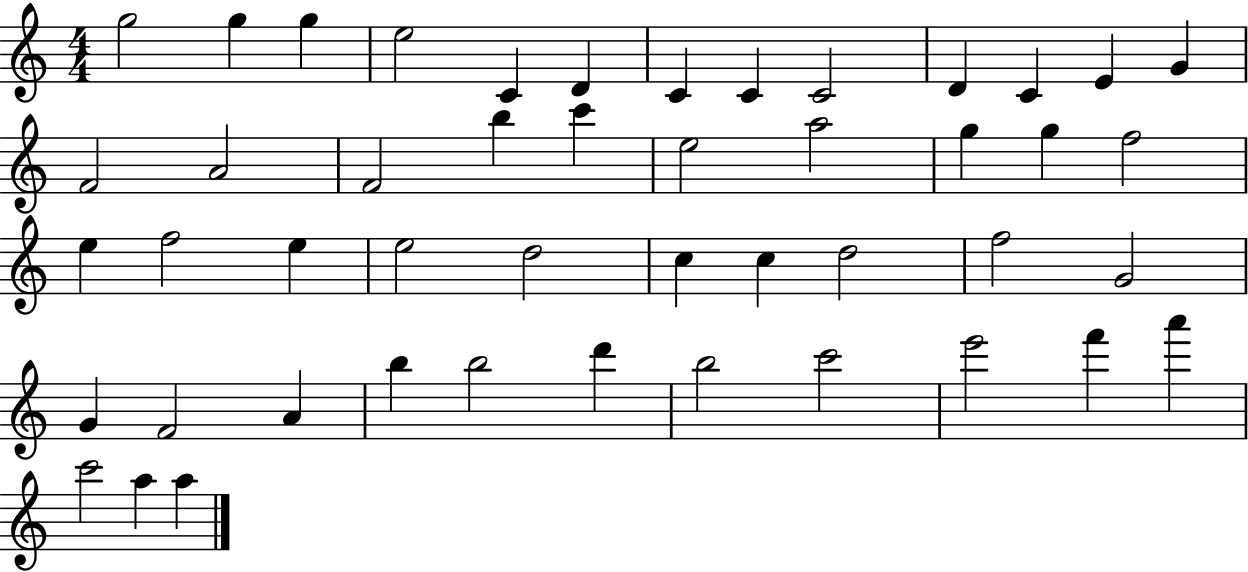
X:1
T:
M:4/4
L:1/8
K:C
g4 g2 g2 | e4 C2 D2 | C2 C2 C4 | D2 C2 E2 G2 |
F4 A4 | F4 b2 c'2 | e4 a4 | g2 g2 f4 |
e2 f4 e2 | e4 d4 | c2 c2 d4 | f4 G4 |
G2 F4 A2 | b2 b4 d'2 | b4 c'4 | e'4 f'2 a'2 |
c'4 a2 a2 |]